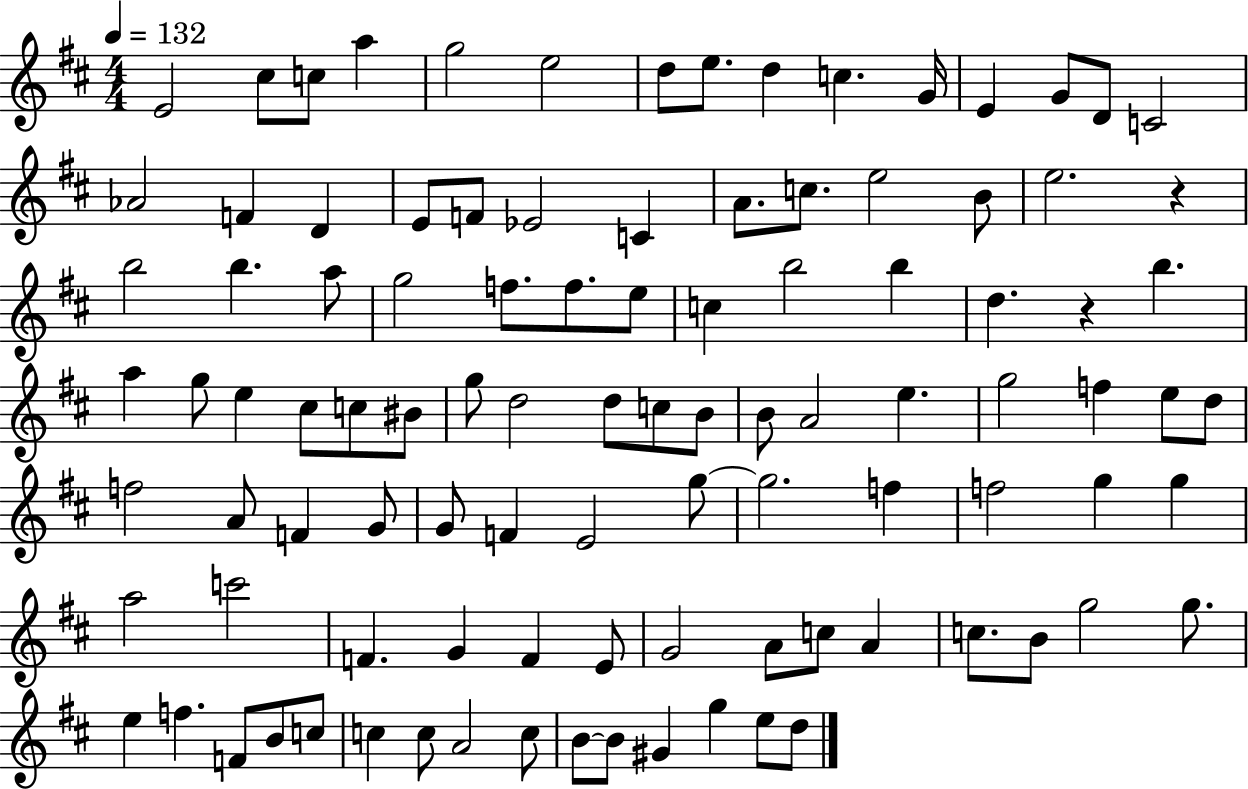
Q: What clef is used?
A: treble